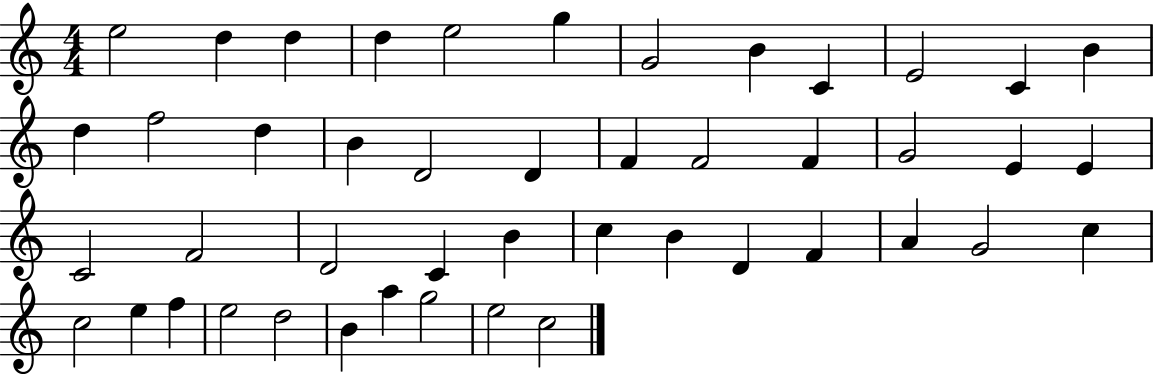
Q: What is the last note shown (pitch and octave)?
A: C5